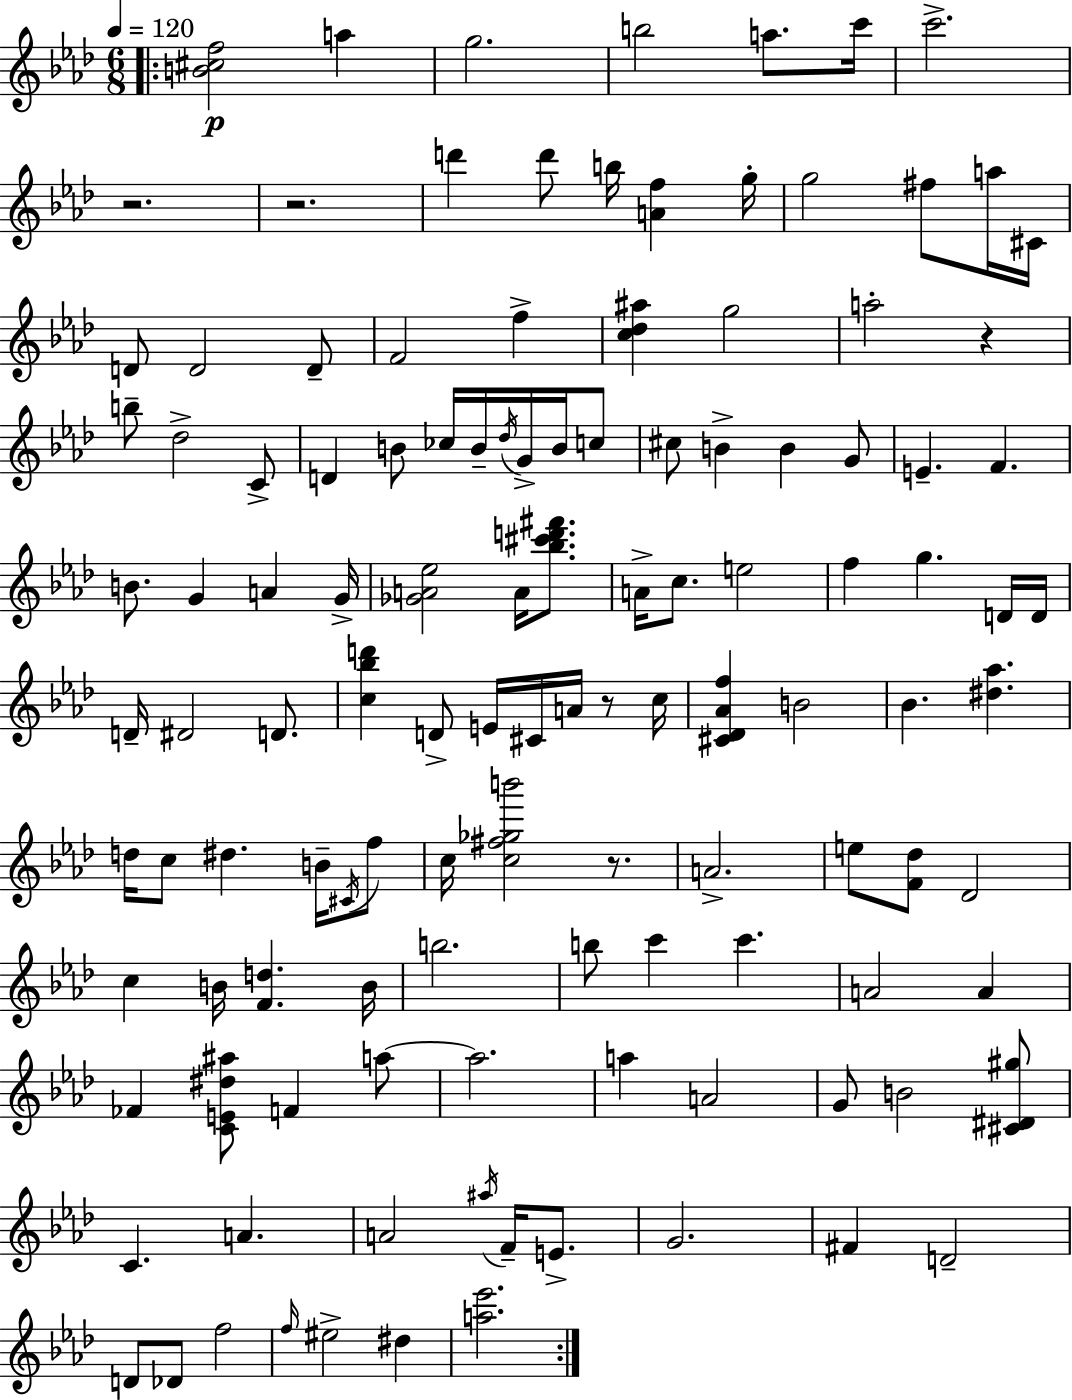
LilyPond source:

{
  \clef treble
  \numericTimeSignature
  \time 6/8
  \key aes \major
  \tempo 4 = 120
  \repeat volta 2 { \bar ".|:" <b' cis'' f''>2\p a''4 | g''2. | b''2 a''8. c'''16 | c'''2.-> | \break r2. | r2. | d'''4 d'''8 b''16 <a' f''>4 g''16-. | g''2 fis''8 a''16 cis'16 | \break d'8 d'2 d'8-- | f'2 f''4-> | <c'' des'' ais''>4 g''2 | a''2-. r4 | \break b''8-- des''2-> c'8-> | d'4 b'8 ces''16 b'16-- \acciaccatura { des''16 } g'16-> b'16 c''8 | cis''8 b'4-> b'4 g'8 | e'4.-- f'4. | \break b'8. g'4 a'4 g'16-> | <ges' a' ees''>2 a'16 <bes'' cis''' d''' fis'''>8. | a'16-> c''8. e''2 | f''4 g''4. d'16 d'16 | \break d'16-- dis'2 d'8. | <c'' bes'' d'''>4 d'8-> e'16 cis'16 a'16 r8 c''16 | <cis' des' aes' f''>4 b'2 | bes'4. <dis'' aes''>4. | \break d''16 c''8 dis''4. b'16-- \acciaccatura { cis'16 } f''8 | c''16 <c'' fis'' ges'' b'''>2 r8. | a'2.-> | e''8 <f' des''>8 des'2 | \break c''4 b'16 <f' d''>4. b'16 | b''2. | b''8 c'''4 c'''4. | a'2 a'4 | \break fes'4 <c' e' dis'' ais''>8 f'4 a''8~ | a''2. | a''4 a'2 | g'8 b'2 <cis' dis' gis''>8 | \break c'4. a'4. | a'2 \acciaccatura { ais''16 } f'16-- e'8.-> | g'2. | fis'4 d'2-- | \break d'8 des'8 f''2 | \grace { f''16 } eis''2-> dis''4 | <a'' ees'''>2. | }
}